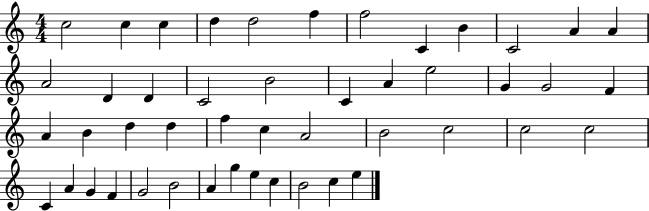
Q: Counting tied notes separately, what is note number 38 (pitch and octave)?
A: F4